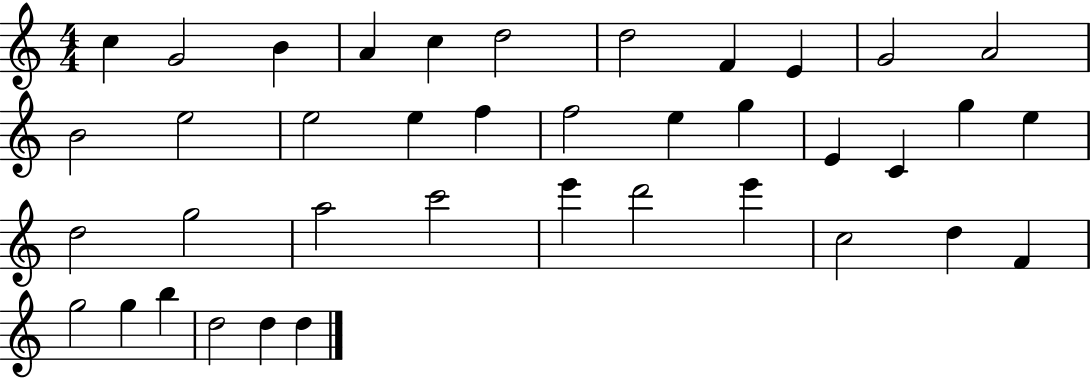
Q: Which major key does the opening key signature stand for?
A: C major